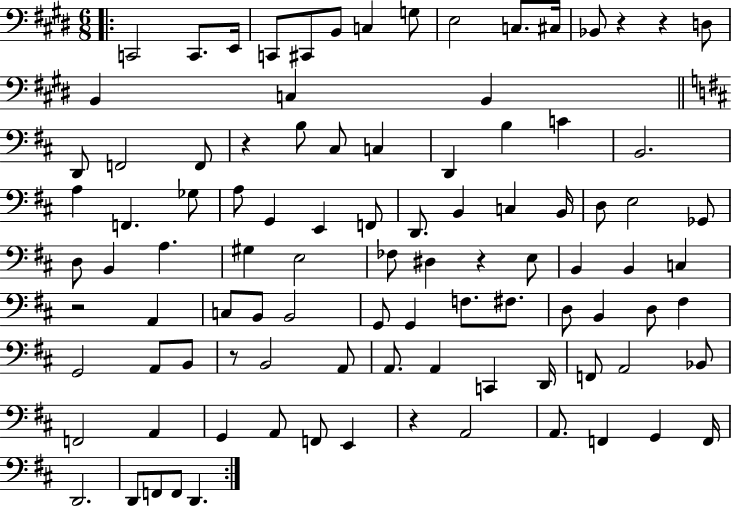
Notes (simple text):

C2/h C2/e. E2/s C2/e C#2/e B2/e C3/q G3/e E3/h C3/e. C#3/s Bb2/e R/q R/q D3/e B2/q C3/q B2/q D2/e F2/h F2/e R/q B3/e C#3/e C3/q D2/q B3/q C4/q B2/h. A3/q F2/q. Gb3/e A3/e G2/q E2/q F2/e D2/e. B2/q C3/q B2/s D3/e E3/h Gb2/e D3/e B2/q A3/q. G#3/q E3/h Fb3/e D#3/q R/q E3/e B2/q B2/q C3/q R/h A2/q C3/e B2/e B2/h G2/e G2/q F3/e. F#3/e. D3/e B2/q D3/e F#3/q G2/h A2/e B2/e R/e B2/h A2/e A2/e. A2/q C2/q D2/s F2/e A2/h Bb2/e F2/h A2/q G2/q A2/e F2/e E2/q R/q A2/h A2/e. F2/q G2/q F2/s D2/h. D2/e F2/e F2/e D2/q.